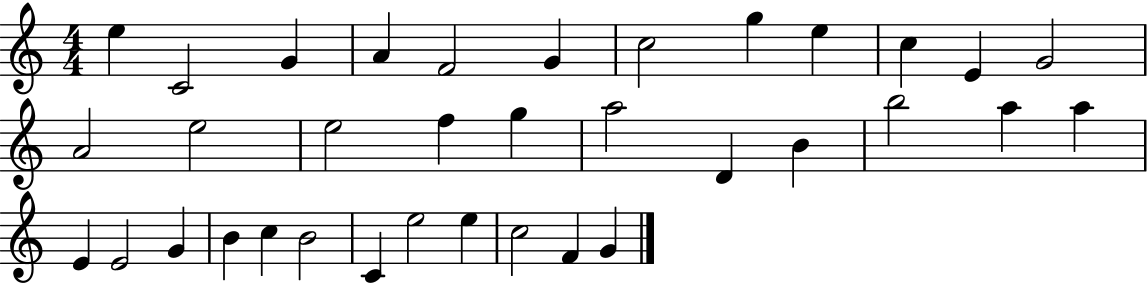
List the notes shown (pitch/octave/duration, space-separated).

E5/q C4/h G4/q A4/q F4/h G4/q C5/h G5/q E5/q C5/q E4/q G4/h A4/h E5/h E5/h F5/q G5/q A5/h D4/q B4/q B5/h A5/q A5/q E4/q E4/h G4/q B4/q C5/q B4/h C4/q E5/h E5/q C5/h F4/q G4/q